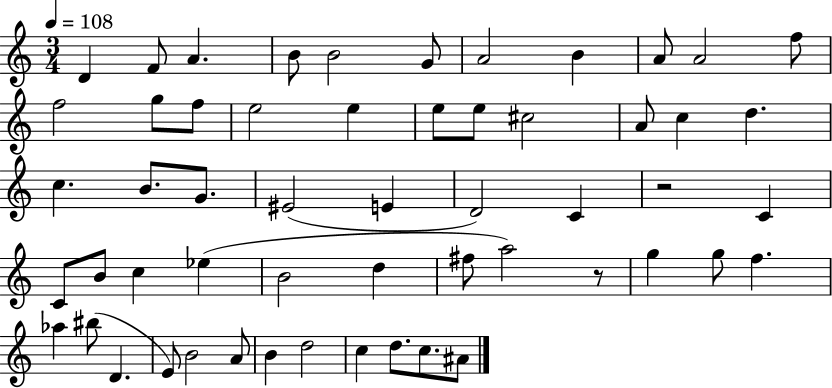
D4/q F4/e A4/q. B4/e B4/h G4/e A4/h B4/q A4/e A4/h F5/e F5/h G5/e F5/e E5/h E5/q E5/e E5/e C#5/h A4/e C5/q D5/q. C5/q. B4/e. G4/e. E#4/h E4/q D4/h C4/q R/h C4/q C4/e B4/e C5/q Eb5/q B4/h D5/q F#5/e A5/h R/e G5/q G5/e F5/q. Ab5/q B#5/e D4/q. E4/e B4/h A4/e B4/q D5/h C5/q D5/e. C5/e. A#4/e